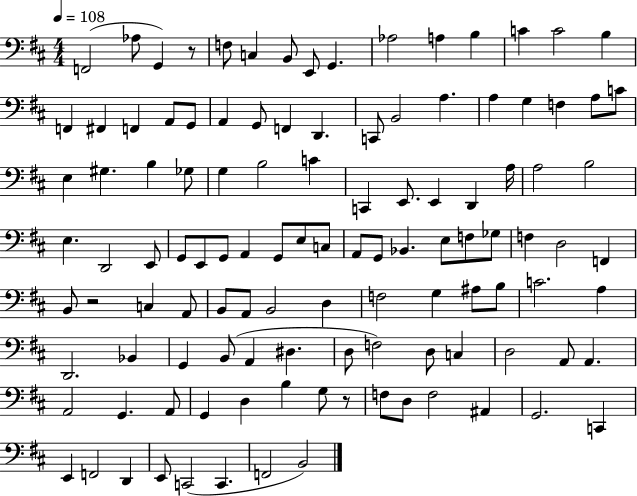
F2/h Ab3/e G2/q R/e F3/e C3/q B2/e E2/e G2/q. Ab3/h A3/q B3/q C4/q C4/h B3/q F2/q F#2/q F2/q A2/e G2/e A2/q G2/e F2/q D2/q. C2/e B2/h A3/q. A3/q G3/q F3/q A3/e C4/e E3/q G#3/q. B3/q Gb3/e G3/q B3/h C4/q C2/q E2/e. E2/q D2/q A3/s A3/h B3/h E3/q. D2/h E2/e G2/e E2/e G2/e A2/q G2/e E3/e C3/e A2/e G2/e Bb2/q. E3/e F3/e Gb3/e F3/q D3/h F2/q B2/e R/h C3/q A2/e B2/e A2/e B2/h D3/q F3/h G3/q A#3/e B3/e C4/h. A3/q D2/h. Bb2/q G2/q B2/e A2/q D#3/q. D3/e F3/h D3/e C3/q D3/h A2/e A2/q. A2/h G2/q. A2/e G2/q D3/q B3/q G3/e R/e F3/e D3/e F3/h A#2/q G2/h. C2/q E2/q F2/h D2/q E2/e C2/h C2/q. F2/h B2/h